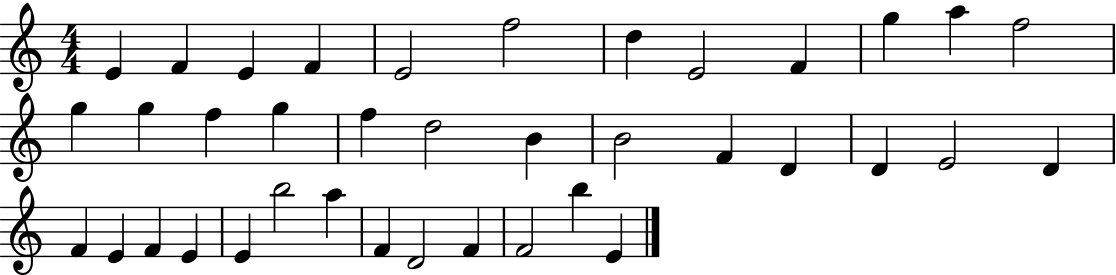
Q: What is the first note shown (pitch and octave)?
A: E4